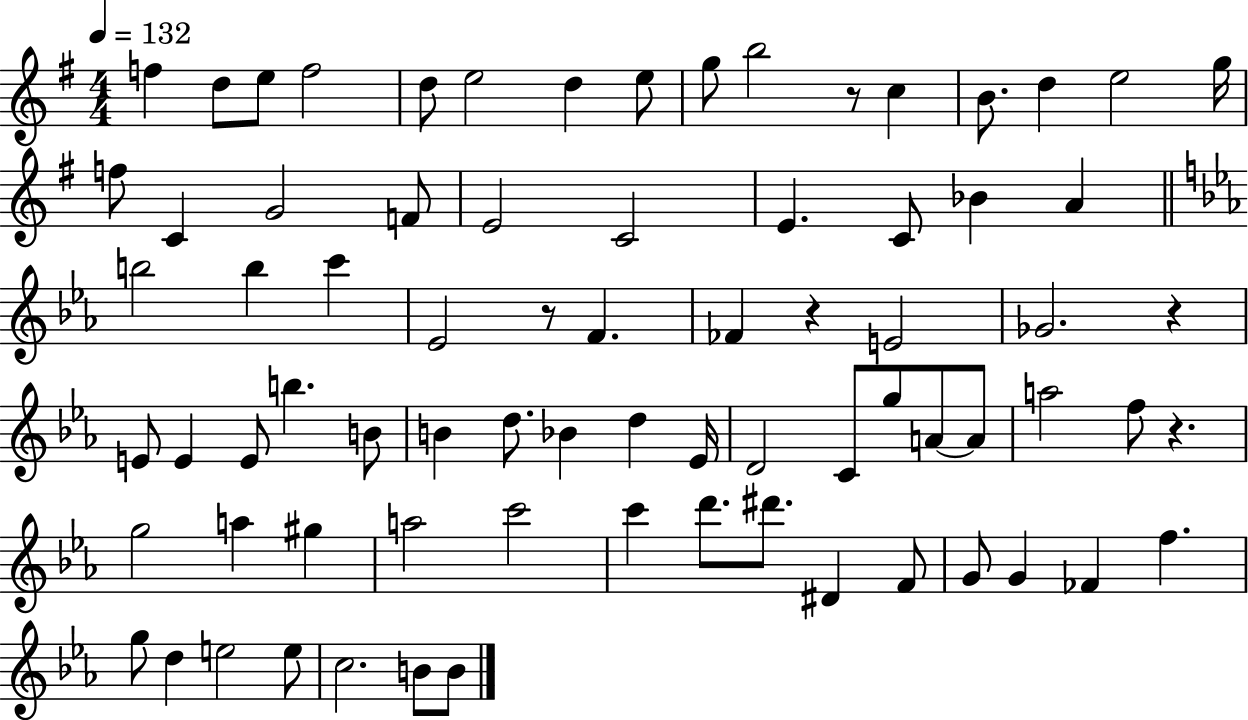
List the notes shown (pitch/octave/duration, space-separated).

F5/q D5/e E5/e F5/h D5/e E5/h D5/q E5/e G5/e B5/h R/e C5/q B4/e. D5/q E5/h G5/s F5/e C4/q G4/h F4/e E4/h C4/h E4/q. C4/e Bb4/q A4/q B5/h B5/q C6/q Eb4/h R/e F4/q. Fb4/q R/q E4/h Gb4/h. R/q E4/e E4/q E4/e B5/q. B4/e B4/q D5/e. Bb4/q D5/q Eb4/s D4/h C4/e G5/e A4/e A4/e A5/h F5/e R/q. G5/h A5/q G#5/q A5/h C6/h C6/q D6/e. D#6/e. D#4/q F4/e G4/e G4/q Fb4/q F5/q. G5/e D5/q E5/h E5/e C5/h. B4/e B4/e